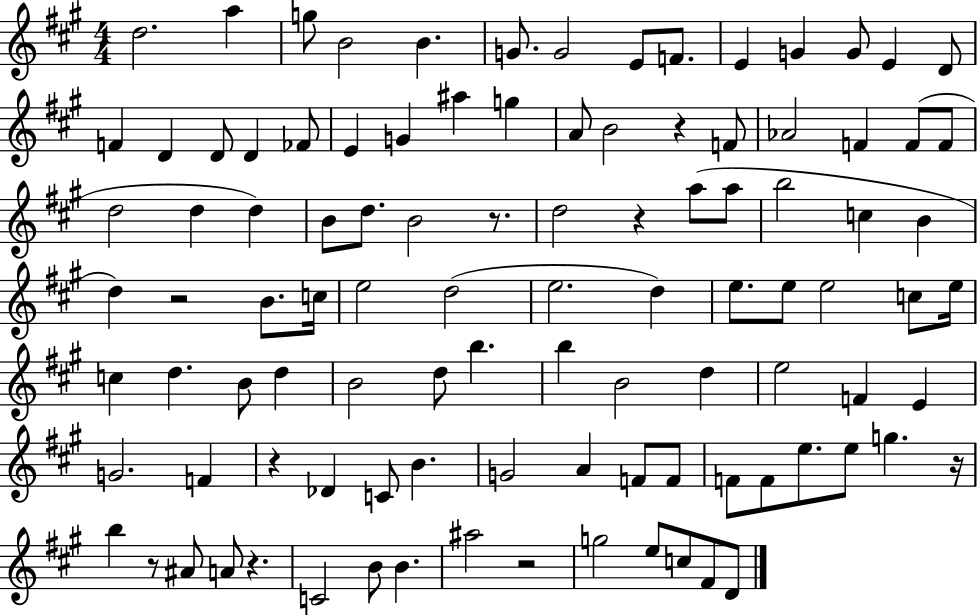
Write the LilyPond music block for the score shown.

{
  \clef treble
  \numericTimeSignature
  \time 4/4
  \key a \major
  d''2. a''4 | g''8 b'2 b'4. | g'8. g'2 e'8 f'8. | e'4 g'4 g'8 e'4 d'8 | \break f'4 d'4 d'8 d'4 fes'8 | e'4 g'4 ais''4 g''4 | a'8 b'2 r4 f'8 | aes'2 f'4 f'8( f'8 | \break d''2 d''4 d''4) | b'8 d''8. b'2 r8. | d''2 r4 a''8( a''8 | b''2 c''4 b'4 | \break d''4) r2 b'8. c''16 | e''2 d''2( | e''2. d''4) | e''8. e''8 e''2 c''8 e''16 | \break c''4 d''4. b'8 d''4 | b'2 d''8 b''4. | b''4 b'2 d''4 | e''2 f'4 e'4 | \break g'2. f'4 | r4 des'4 c'8 b'4. | g'2 a'4 f'8 f'8 | f'8 f'8 e''8. e''8 g''4. r16 | \break b''4 r8 ais'8 a'8 r4. | c'2 b'8 b'4. | ais''2 r2 | g''2 e''8 c''8 fis'8 d'8 | \break \bar "|."
}